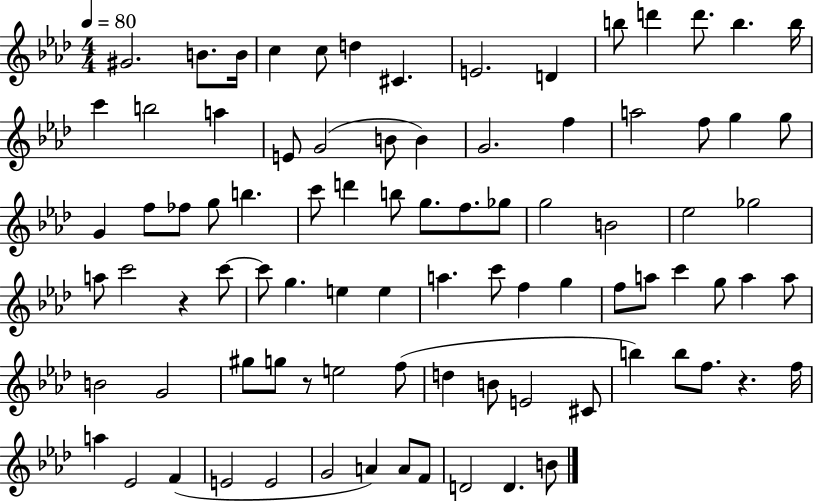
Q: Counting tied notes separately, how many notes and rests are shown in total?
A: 88